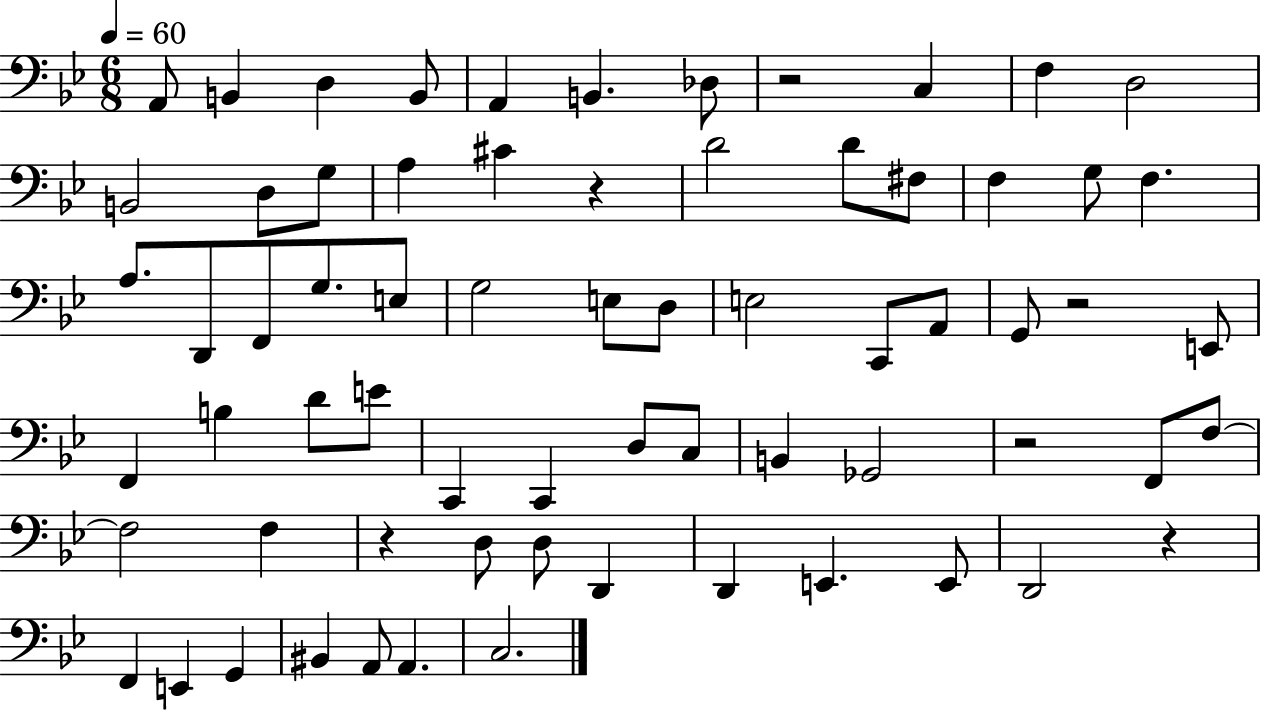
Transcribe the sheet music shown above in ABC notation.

X:1
T:
M:6/8
L:1/8
Q:1/4=60
K:Bb clef=bass
A,, =B,,2 D,2 =B,, | A,,2 =B,,3 _D, | z4 C,2 | F,2 D,4 |
=B,,4 D, G, | A,2 ^C2 z2 | D4 D ^F, | F,2 G, F,3 |
A,3/2 D,, F,, G,3/2 =E, | G,4 =E, D, | =E,4 C,, A,, | G,, z4 =E,, |
F,,2 =B,2 D =E | C,,2 C,,2 D, C, | =B,,2 _G,,4 | z4 F,, F,- |
F,4 F,2 | z2 D, D, D,,2 | D,,2 =E,,3 =E,, | D,,4 z2 |
F,,2 =E,,2 G,,2 | ^B,,2 A,, A,,3 | C,6 |]